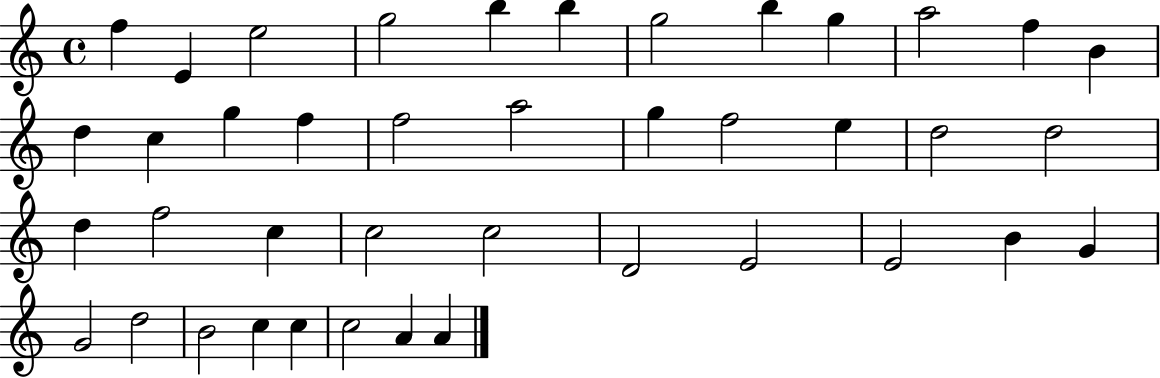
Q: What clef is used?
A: treble